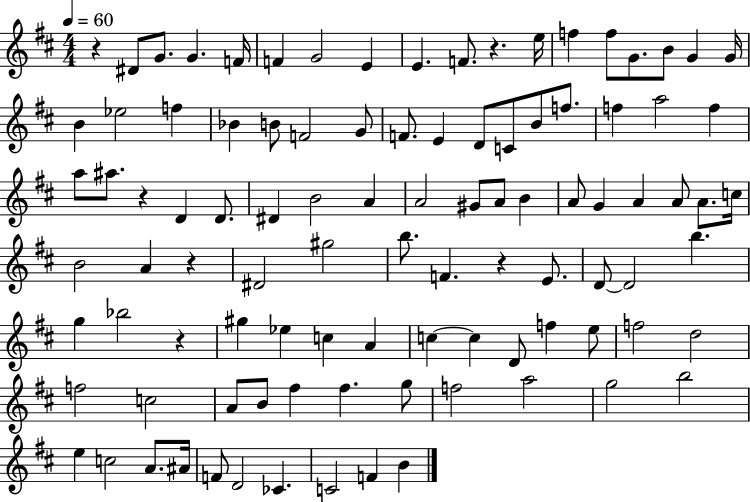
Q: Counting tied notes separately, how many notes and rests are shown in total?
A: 99